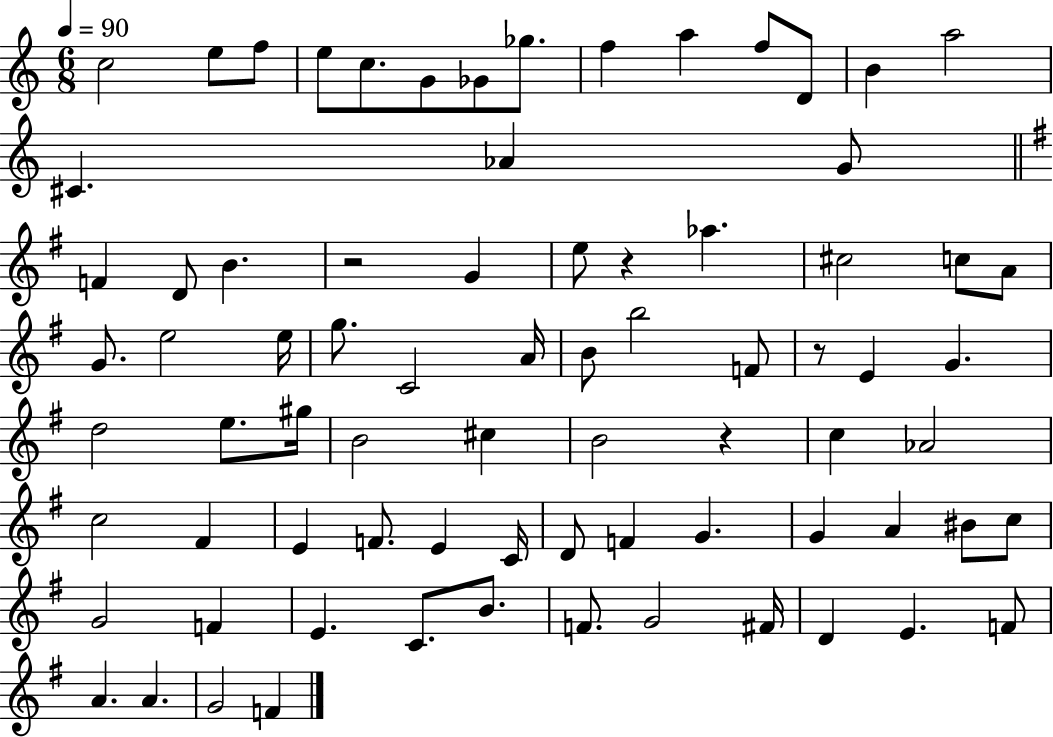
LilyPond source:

{
  \clef treble
  \numericTimeSignature
  \time 6/8
  \key c \major
  \tempo 4 = 90
  c''2 e''8 f''8 | e''8 c''8. g'8 ges'8 ges''8. | f''4 a''4 f''8 d'8 | b'4 a''2 | \break cis'4. aes'4 g'8 | \bar "||" \break \key g \major f'4 d'8 b'4. | r2 g'4 | e''8 r4 aes''4. | cis''2 c''8 a'8 | \break g'8. e''2 e''16 | g''8. c'2 a'16 | b'8 b''2 f'8 | r8 e'4 g'4. | \break d''2 e''8. gis''16 | b'2 cis''4 | b'2 r4 | c''4 aes'2 | \break c''2 fis'4 | e'4 f'8. e'4 c'16 | d'8 f'4 g'4. | g'4 a'4 bis'8 c''8 | \break g'2 f'4 | e'4. c'8. b'8. | f'8. g'2 fis'16 | d'4 e'4. f'8 | \break a'4. a'4. | g'2 f'4 | \bar "|."
}